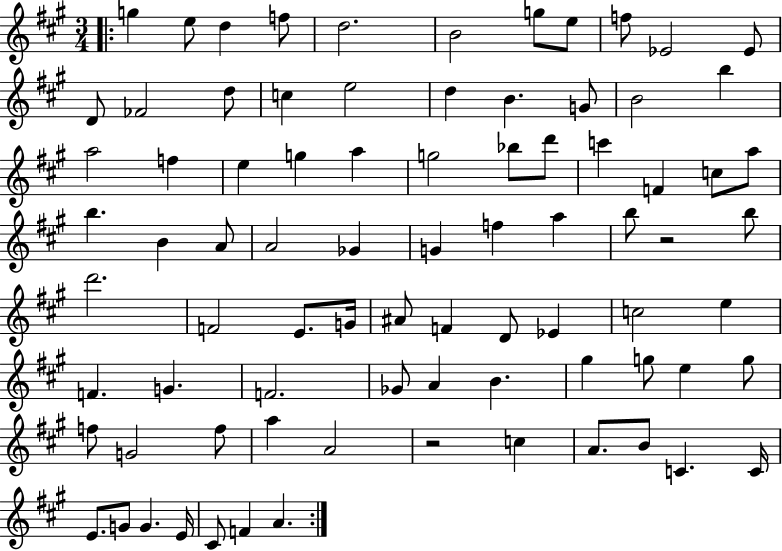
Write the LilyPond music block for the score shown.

{
  \clef treble
  \numericTimeSignature
  \time 3/4
  \key a \major
  \repeat volta 2 { \bar ".|:" g''4 e''8 d''4 f''8 | d''2. | b'2 g''8 e''8 | f''8 ees'2 ees'8 | \break d'8 fes'2 d''8 | c''4 e''2 | d''4 b'4. g'8 | b'2 b''4 | \break a''2 f''4 | e''4 g''4 a''4 | g''2 bes''8 d'''8 | c'''4 f'4 c''8 a''8 | \break b''4. b'4 a'8 | a'2 ges'4 | g'4 f''4 a''4 | b''8 r2 b''8 | \break d'''2. | f'2 e'8. g'16 | ais'8 f'4 d'8 ees'4 | c''2 e''4 | \break f'4. g'4. | f'2. | ges'8 a'4 b'4. | gis''4 g''8 e''4 g''8 | \break f''8 g'2 f''8 | a''4 a'2 | r2 c''4 | a'8. b'8 c'4. c'16 | \break e'8. g'8 g'4. e'16 | cis'8 f'4 a'4. | }
}